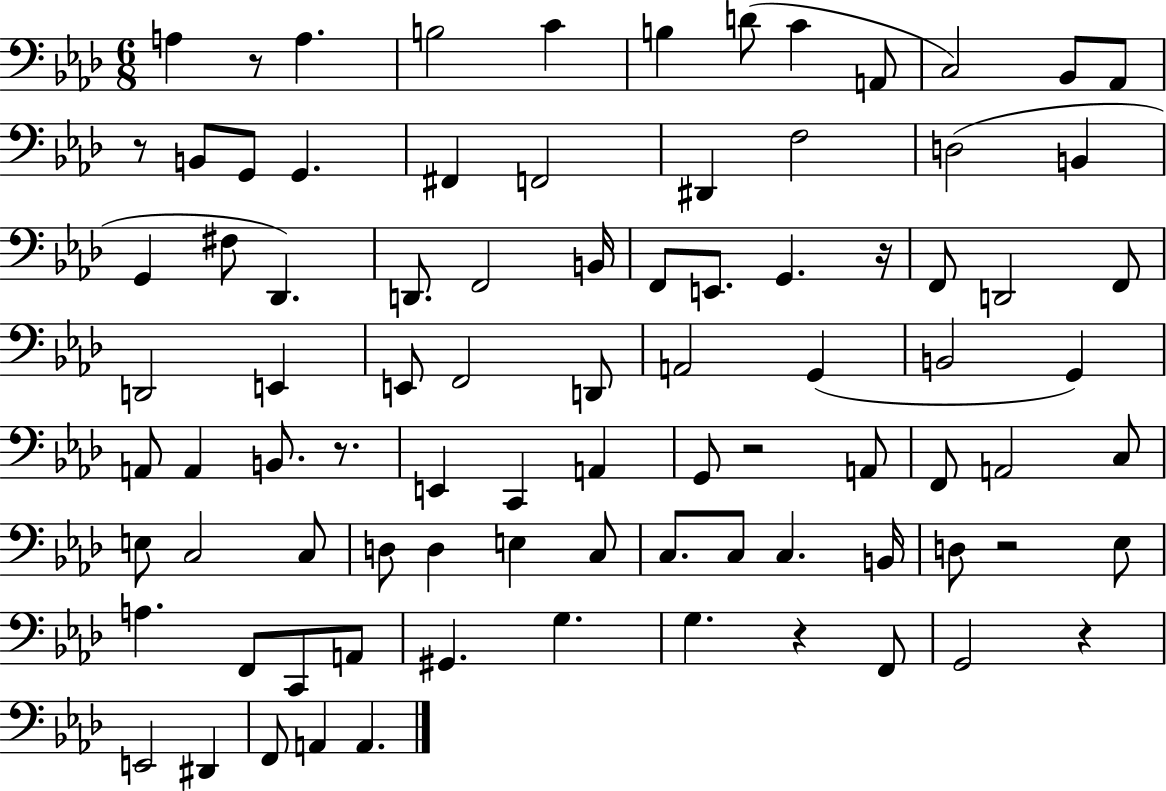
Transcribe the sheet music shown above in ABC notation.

X:1
T:
M:6/8
L:1/8
K:Ab clef=bass
=A,2 z =A,3 | =B,4 C2 | =B,2 (=D C2 =A,, | C,4) B,, A,, |
z =B,, G,, G,,3 | ^F,,2 =F,,4 | ^D,,2 F,4 | (=D,4 =B,,2 |
G,,2 ^F, D,,3) | =D,,3/2 F,,4 =B,,/2 | F,, =E,,3/2 G,,3 z/2 | F,, =D,,4 F,, |
=D,,4 =E,,2 | =E,, F,,4 =D,, | =A,,4 (G,,2 | =B,,4 G,,2) |
=A,, =A,,2 =B,,3/2 z3/2 | =E,,2 C,,2 =A,,2 | G,, z4 =A,, | F,, =A,,4 C, |
=E, C,4 C, | =D, =D,2 =E,2 C, | C,3/2 C, C,3 =B,,/2 | =D, z4 E, |
=A,3 F,, C,, =A,, | ^G,,3 =G,3 | G,3 z2 F,, | G,,4 z2 |
=E,,4 ^D,,2 | F,, =A,,2 =A,,3 |]